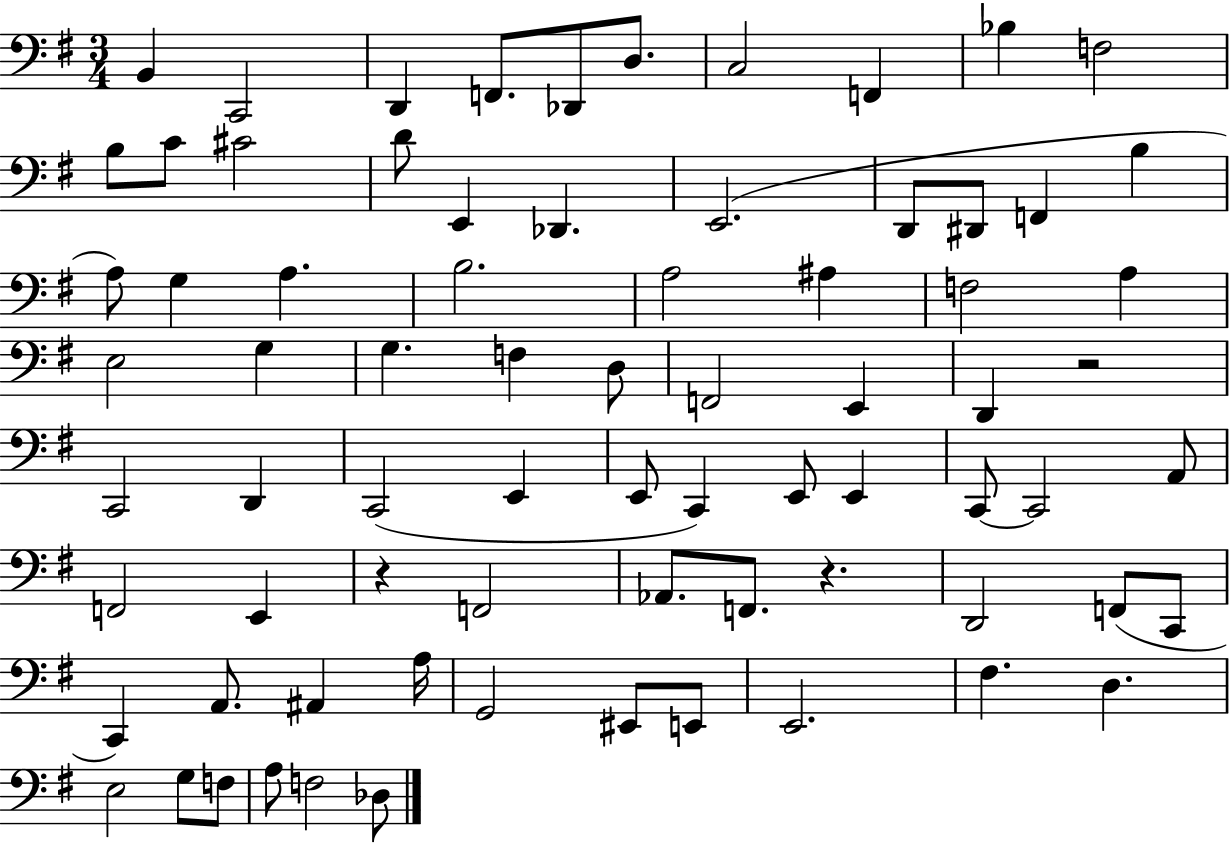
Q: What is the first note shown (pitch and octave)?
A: B2